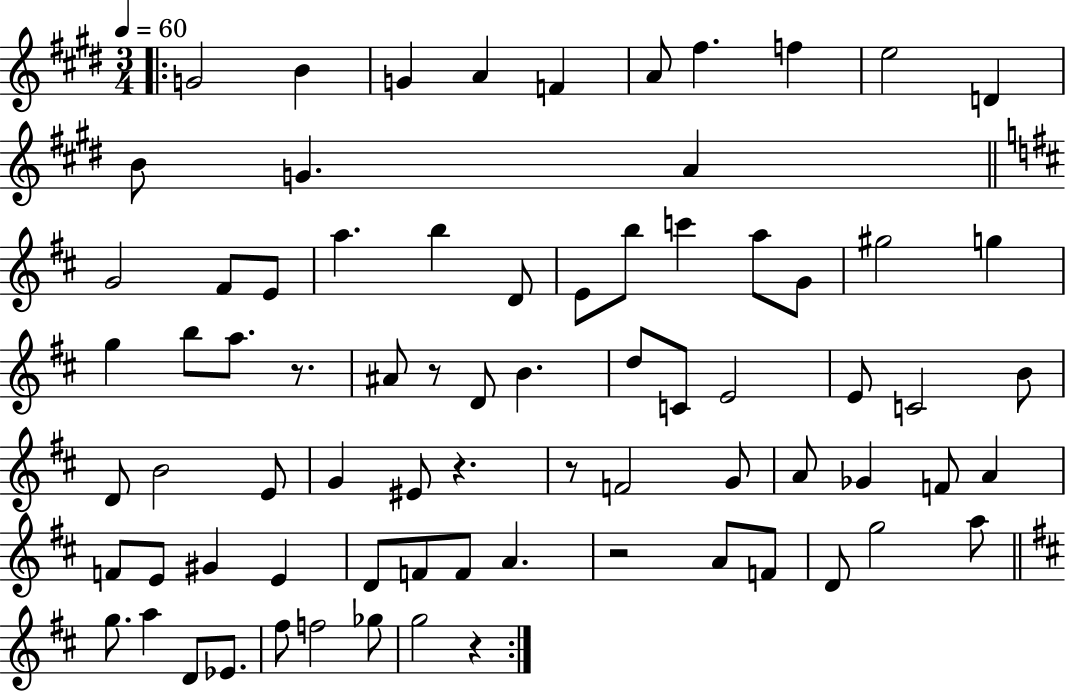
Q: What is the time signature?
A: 3/4